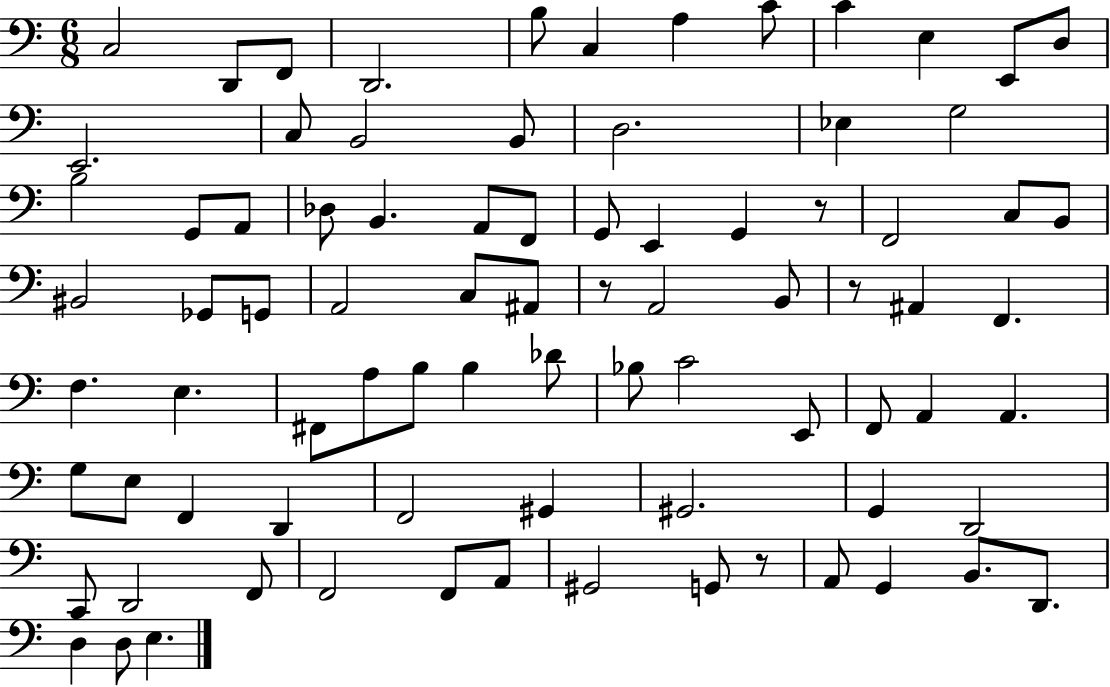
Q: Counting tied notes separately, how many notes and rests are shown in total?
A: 83